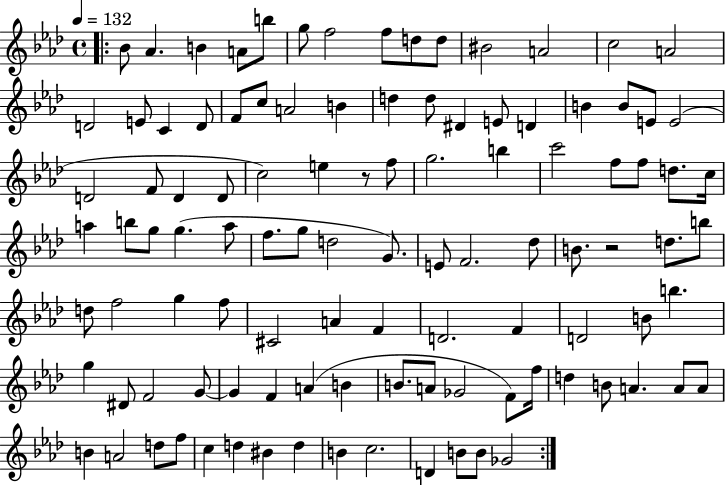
X:1
T:
M:C
L:1/8
Q:1/4=132
K:Ab
|: B A3 =B2 =A =b | g f4 f =d =d | ^B4 =A4 | c4 =A4 |
=D4 =E C2 =D | F c =A4 =B2 | =d2 =d ^D2 =E =D2 | =B2 =B =E (=E4 |
=D4 F =D2 =D | c4) =e2 z f | g6 =b2 | c'4 f f =d3/2 c/2 |
=a2 =b g (g3 =a | f3/2 g =d4 G3/2) | =E F6 d | =B3/2 z4 =d3/2 =b |
=d f4 g2 f | ^C4 =A2 F2 | =D6 F2 | =D4 =B =b3 |
g2 ^D F4 G- | G2 F2 (=A2 =B2 | =B3/2 =A _G4 F) f/2 | =d2 =B =A3 =A =A |
=B2 =A4 =d f | c2 =d2 ^B2 =d2 | =B2 c6 | =D2 =B =B _G4 :|